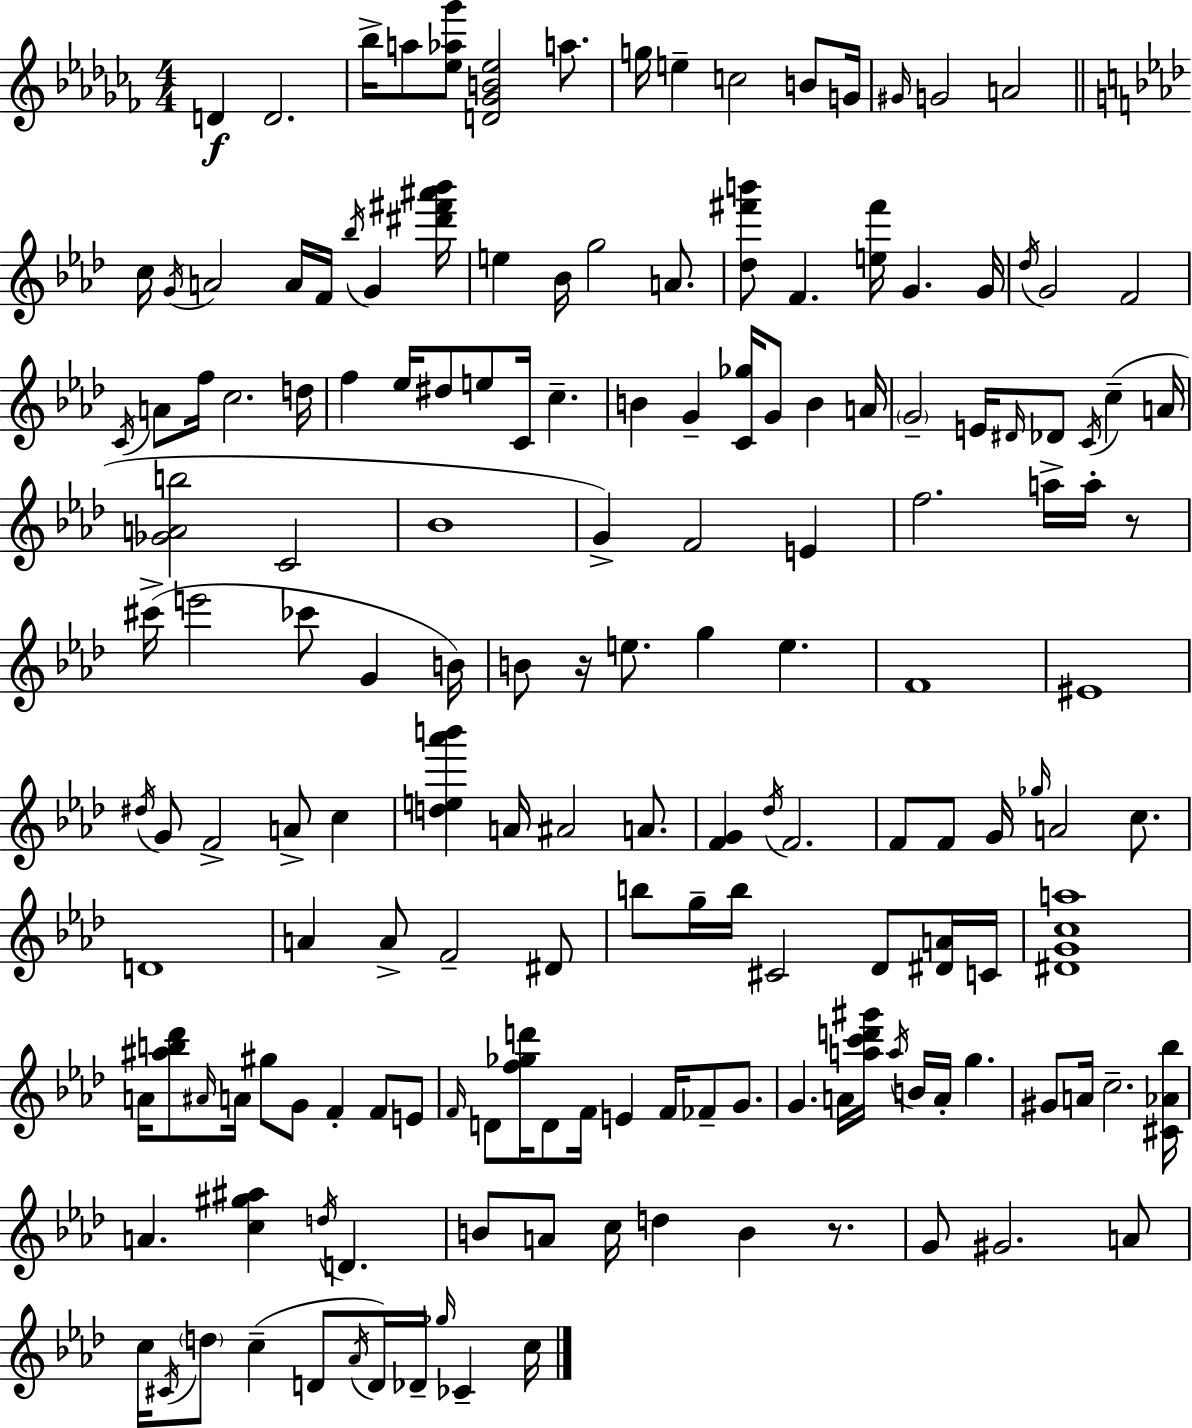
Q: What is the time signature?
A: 4/4